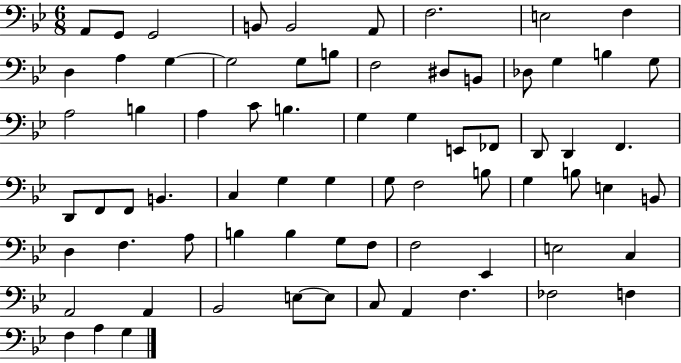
A2/e G2/e G2/h B2/e B2/h A2/e F3/h. E3/h F3/q D3/q A3/q G3/q G3/h G3/e B3/e F3/h D#3/e B2/e Db3/e G3/q B3/q G3/e A3/h B3/q A3/q C4/e B3/q. G3/q G3/q E2/e Fb2/e D2/e D2/q F2/q. D2/e F2/e F2/e B2/q. C3/q G3/q G3/q G3/e F3/h B3/e G3/q B3/e E3/q B2/e D3/q F3/q. A3/e B3/q B3/q G3/e F3/e F3/h Eb2/q E3/h C3/q A2/h A2/q Bb2/h E3/e E3/e C3/e A2/q F3/q. Fb3/h F3/q F3/q A3/q G3/q